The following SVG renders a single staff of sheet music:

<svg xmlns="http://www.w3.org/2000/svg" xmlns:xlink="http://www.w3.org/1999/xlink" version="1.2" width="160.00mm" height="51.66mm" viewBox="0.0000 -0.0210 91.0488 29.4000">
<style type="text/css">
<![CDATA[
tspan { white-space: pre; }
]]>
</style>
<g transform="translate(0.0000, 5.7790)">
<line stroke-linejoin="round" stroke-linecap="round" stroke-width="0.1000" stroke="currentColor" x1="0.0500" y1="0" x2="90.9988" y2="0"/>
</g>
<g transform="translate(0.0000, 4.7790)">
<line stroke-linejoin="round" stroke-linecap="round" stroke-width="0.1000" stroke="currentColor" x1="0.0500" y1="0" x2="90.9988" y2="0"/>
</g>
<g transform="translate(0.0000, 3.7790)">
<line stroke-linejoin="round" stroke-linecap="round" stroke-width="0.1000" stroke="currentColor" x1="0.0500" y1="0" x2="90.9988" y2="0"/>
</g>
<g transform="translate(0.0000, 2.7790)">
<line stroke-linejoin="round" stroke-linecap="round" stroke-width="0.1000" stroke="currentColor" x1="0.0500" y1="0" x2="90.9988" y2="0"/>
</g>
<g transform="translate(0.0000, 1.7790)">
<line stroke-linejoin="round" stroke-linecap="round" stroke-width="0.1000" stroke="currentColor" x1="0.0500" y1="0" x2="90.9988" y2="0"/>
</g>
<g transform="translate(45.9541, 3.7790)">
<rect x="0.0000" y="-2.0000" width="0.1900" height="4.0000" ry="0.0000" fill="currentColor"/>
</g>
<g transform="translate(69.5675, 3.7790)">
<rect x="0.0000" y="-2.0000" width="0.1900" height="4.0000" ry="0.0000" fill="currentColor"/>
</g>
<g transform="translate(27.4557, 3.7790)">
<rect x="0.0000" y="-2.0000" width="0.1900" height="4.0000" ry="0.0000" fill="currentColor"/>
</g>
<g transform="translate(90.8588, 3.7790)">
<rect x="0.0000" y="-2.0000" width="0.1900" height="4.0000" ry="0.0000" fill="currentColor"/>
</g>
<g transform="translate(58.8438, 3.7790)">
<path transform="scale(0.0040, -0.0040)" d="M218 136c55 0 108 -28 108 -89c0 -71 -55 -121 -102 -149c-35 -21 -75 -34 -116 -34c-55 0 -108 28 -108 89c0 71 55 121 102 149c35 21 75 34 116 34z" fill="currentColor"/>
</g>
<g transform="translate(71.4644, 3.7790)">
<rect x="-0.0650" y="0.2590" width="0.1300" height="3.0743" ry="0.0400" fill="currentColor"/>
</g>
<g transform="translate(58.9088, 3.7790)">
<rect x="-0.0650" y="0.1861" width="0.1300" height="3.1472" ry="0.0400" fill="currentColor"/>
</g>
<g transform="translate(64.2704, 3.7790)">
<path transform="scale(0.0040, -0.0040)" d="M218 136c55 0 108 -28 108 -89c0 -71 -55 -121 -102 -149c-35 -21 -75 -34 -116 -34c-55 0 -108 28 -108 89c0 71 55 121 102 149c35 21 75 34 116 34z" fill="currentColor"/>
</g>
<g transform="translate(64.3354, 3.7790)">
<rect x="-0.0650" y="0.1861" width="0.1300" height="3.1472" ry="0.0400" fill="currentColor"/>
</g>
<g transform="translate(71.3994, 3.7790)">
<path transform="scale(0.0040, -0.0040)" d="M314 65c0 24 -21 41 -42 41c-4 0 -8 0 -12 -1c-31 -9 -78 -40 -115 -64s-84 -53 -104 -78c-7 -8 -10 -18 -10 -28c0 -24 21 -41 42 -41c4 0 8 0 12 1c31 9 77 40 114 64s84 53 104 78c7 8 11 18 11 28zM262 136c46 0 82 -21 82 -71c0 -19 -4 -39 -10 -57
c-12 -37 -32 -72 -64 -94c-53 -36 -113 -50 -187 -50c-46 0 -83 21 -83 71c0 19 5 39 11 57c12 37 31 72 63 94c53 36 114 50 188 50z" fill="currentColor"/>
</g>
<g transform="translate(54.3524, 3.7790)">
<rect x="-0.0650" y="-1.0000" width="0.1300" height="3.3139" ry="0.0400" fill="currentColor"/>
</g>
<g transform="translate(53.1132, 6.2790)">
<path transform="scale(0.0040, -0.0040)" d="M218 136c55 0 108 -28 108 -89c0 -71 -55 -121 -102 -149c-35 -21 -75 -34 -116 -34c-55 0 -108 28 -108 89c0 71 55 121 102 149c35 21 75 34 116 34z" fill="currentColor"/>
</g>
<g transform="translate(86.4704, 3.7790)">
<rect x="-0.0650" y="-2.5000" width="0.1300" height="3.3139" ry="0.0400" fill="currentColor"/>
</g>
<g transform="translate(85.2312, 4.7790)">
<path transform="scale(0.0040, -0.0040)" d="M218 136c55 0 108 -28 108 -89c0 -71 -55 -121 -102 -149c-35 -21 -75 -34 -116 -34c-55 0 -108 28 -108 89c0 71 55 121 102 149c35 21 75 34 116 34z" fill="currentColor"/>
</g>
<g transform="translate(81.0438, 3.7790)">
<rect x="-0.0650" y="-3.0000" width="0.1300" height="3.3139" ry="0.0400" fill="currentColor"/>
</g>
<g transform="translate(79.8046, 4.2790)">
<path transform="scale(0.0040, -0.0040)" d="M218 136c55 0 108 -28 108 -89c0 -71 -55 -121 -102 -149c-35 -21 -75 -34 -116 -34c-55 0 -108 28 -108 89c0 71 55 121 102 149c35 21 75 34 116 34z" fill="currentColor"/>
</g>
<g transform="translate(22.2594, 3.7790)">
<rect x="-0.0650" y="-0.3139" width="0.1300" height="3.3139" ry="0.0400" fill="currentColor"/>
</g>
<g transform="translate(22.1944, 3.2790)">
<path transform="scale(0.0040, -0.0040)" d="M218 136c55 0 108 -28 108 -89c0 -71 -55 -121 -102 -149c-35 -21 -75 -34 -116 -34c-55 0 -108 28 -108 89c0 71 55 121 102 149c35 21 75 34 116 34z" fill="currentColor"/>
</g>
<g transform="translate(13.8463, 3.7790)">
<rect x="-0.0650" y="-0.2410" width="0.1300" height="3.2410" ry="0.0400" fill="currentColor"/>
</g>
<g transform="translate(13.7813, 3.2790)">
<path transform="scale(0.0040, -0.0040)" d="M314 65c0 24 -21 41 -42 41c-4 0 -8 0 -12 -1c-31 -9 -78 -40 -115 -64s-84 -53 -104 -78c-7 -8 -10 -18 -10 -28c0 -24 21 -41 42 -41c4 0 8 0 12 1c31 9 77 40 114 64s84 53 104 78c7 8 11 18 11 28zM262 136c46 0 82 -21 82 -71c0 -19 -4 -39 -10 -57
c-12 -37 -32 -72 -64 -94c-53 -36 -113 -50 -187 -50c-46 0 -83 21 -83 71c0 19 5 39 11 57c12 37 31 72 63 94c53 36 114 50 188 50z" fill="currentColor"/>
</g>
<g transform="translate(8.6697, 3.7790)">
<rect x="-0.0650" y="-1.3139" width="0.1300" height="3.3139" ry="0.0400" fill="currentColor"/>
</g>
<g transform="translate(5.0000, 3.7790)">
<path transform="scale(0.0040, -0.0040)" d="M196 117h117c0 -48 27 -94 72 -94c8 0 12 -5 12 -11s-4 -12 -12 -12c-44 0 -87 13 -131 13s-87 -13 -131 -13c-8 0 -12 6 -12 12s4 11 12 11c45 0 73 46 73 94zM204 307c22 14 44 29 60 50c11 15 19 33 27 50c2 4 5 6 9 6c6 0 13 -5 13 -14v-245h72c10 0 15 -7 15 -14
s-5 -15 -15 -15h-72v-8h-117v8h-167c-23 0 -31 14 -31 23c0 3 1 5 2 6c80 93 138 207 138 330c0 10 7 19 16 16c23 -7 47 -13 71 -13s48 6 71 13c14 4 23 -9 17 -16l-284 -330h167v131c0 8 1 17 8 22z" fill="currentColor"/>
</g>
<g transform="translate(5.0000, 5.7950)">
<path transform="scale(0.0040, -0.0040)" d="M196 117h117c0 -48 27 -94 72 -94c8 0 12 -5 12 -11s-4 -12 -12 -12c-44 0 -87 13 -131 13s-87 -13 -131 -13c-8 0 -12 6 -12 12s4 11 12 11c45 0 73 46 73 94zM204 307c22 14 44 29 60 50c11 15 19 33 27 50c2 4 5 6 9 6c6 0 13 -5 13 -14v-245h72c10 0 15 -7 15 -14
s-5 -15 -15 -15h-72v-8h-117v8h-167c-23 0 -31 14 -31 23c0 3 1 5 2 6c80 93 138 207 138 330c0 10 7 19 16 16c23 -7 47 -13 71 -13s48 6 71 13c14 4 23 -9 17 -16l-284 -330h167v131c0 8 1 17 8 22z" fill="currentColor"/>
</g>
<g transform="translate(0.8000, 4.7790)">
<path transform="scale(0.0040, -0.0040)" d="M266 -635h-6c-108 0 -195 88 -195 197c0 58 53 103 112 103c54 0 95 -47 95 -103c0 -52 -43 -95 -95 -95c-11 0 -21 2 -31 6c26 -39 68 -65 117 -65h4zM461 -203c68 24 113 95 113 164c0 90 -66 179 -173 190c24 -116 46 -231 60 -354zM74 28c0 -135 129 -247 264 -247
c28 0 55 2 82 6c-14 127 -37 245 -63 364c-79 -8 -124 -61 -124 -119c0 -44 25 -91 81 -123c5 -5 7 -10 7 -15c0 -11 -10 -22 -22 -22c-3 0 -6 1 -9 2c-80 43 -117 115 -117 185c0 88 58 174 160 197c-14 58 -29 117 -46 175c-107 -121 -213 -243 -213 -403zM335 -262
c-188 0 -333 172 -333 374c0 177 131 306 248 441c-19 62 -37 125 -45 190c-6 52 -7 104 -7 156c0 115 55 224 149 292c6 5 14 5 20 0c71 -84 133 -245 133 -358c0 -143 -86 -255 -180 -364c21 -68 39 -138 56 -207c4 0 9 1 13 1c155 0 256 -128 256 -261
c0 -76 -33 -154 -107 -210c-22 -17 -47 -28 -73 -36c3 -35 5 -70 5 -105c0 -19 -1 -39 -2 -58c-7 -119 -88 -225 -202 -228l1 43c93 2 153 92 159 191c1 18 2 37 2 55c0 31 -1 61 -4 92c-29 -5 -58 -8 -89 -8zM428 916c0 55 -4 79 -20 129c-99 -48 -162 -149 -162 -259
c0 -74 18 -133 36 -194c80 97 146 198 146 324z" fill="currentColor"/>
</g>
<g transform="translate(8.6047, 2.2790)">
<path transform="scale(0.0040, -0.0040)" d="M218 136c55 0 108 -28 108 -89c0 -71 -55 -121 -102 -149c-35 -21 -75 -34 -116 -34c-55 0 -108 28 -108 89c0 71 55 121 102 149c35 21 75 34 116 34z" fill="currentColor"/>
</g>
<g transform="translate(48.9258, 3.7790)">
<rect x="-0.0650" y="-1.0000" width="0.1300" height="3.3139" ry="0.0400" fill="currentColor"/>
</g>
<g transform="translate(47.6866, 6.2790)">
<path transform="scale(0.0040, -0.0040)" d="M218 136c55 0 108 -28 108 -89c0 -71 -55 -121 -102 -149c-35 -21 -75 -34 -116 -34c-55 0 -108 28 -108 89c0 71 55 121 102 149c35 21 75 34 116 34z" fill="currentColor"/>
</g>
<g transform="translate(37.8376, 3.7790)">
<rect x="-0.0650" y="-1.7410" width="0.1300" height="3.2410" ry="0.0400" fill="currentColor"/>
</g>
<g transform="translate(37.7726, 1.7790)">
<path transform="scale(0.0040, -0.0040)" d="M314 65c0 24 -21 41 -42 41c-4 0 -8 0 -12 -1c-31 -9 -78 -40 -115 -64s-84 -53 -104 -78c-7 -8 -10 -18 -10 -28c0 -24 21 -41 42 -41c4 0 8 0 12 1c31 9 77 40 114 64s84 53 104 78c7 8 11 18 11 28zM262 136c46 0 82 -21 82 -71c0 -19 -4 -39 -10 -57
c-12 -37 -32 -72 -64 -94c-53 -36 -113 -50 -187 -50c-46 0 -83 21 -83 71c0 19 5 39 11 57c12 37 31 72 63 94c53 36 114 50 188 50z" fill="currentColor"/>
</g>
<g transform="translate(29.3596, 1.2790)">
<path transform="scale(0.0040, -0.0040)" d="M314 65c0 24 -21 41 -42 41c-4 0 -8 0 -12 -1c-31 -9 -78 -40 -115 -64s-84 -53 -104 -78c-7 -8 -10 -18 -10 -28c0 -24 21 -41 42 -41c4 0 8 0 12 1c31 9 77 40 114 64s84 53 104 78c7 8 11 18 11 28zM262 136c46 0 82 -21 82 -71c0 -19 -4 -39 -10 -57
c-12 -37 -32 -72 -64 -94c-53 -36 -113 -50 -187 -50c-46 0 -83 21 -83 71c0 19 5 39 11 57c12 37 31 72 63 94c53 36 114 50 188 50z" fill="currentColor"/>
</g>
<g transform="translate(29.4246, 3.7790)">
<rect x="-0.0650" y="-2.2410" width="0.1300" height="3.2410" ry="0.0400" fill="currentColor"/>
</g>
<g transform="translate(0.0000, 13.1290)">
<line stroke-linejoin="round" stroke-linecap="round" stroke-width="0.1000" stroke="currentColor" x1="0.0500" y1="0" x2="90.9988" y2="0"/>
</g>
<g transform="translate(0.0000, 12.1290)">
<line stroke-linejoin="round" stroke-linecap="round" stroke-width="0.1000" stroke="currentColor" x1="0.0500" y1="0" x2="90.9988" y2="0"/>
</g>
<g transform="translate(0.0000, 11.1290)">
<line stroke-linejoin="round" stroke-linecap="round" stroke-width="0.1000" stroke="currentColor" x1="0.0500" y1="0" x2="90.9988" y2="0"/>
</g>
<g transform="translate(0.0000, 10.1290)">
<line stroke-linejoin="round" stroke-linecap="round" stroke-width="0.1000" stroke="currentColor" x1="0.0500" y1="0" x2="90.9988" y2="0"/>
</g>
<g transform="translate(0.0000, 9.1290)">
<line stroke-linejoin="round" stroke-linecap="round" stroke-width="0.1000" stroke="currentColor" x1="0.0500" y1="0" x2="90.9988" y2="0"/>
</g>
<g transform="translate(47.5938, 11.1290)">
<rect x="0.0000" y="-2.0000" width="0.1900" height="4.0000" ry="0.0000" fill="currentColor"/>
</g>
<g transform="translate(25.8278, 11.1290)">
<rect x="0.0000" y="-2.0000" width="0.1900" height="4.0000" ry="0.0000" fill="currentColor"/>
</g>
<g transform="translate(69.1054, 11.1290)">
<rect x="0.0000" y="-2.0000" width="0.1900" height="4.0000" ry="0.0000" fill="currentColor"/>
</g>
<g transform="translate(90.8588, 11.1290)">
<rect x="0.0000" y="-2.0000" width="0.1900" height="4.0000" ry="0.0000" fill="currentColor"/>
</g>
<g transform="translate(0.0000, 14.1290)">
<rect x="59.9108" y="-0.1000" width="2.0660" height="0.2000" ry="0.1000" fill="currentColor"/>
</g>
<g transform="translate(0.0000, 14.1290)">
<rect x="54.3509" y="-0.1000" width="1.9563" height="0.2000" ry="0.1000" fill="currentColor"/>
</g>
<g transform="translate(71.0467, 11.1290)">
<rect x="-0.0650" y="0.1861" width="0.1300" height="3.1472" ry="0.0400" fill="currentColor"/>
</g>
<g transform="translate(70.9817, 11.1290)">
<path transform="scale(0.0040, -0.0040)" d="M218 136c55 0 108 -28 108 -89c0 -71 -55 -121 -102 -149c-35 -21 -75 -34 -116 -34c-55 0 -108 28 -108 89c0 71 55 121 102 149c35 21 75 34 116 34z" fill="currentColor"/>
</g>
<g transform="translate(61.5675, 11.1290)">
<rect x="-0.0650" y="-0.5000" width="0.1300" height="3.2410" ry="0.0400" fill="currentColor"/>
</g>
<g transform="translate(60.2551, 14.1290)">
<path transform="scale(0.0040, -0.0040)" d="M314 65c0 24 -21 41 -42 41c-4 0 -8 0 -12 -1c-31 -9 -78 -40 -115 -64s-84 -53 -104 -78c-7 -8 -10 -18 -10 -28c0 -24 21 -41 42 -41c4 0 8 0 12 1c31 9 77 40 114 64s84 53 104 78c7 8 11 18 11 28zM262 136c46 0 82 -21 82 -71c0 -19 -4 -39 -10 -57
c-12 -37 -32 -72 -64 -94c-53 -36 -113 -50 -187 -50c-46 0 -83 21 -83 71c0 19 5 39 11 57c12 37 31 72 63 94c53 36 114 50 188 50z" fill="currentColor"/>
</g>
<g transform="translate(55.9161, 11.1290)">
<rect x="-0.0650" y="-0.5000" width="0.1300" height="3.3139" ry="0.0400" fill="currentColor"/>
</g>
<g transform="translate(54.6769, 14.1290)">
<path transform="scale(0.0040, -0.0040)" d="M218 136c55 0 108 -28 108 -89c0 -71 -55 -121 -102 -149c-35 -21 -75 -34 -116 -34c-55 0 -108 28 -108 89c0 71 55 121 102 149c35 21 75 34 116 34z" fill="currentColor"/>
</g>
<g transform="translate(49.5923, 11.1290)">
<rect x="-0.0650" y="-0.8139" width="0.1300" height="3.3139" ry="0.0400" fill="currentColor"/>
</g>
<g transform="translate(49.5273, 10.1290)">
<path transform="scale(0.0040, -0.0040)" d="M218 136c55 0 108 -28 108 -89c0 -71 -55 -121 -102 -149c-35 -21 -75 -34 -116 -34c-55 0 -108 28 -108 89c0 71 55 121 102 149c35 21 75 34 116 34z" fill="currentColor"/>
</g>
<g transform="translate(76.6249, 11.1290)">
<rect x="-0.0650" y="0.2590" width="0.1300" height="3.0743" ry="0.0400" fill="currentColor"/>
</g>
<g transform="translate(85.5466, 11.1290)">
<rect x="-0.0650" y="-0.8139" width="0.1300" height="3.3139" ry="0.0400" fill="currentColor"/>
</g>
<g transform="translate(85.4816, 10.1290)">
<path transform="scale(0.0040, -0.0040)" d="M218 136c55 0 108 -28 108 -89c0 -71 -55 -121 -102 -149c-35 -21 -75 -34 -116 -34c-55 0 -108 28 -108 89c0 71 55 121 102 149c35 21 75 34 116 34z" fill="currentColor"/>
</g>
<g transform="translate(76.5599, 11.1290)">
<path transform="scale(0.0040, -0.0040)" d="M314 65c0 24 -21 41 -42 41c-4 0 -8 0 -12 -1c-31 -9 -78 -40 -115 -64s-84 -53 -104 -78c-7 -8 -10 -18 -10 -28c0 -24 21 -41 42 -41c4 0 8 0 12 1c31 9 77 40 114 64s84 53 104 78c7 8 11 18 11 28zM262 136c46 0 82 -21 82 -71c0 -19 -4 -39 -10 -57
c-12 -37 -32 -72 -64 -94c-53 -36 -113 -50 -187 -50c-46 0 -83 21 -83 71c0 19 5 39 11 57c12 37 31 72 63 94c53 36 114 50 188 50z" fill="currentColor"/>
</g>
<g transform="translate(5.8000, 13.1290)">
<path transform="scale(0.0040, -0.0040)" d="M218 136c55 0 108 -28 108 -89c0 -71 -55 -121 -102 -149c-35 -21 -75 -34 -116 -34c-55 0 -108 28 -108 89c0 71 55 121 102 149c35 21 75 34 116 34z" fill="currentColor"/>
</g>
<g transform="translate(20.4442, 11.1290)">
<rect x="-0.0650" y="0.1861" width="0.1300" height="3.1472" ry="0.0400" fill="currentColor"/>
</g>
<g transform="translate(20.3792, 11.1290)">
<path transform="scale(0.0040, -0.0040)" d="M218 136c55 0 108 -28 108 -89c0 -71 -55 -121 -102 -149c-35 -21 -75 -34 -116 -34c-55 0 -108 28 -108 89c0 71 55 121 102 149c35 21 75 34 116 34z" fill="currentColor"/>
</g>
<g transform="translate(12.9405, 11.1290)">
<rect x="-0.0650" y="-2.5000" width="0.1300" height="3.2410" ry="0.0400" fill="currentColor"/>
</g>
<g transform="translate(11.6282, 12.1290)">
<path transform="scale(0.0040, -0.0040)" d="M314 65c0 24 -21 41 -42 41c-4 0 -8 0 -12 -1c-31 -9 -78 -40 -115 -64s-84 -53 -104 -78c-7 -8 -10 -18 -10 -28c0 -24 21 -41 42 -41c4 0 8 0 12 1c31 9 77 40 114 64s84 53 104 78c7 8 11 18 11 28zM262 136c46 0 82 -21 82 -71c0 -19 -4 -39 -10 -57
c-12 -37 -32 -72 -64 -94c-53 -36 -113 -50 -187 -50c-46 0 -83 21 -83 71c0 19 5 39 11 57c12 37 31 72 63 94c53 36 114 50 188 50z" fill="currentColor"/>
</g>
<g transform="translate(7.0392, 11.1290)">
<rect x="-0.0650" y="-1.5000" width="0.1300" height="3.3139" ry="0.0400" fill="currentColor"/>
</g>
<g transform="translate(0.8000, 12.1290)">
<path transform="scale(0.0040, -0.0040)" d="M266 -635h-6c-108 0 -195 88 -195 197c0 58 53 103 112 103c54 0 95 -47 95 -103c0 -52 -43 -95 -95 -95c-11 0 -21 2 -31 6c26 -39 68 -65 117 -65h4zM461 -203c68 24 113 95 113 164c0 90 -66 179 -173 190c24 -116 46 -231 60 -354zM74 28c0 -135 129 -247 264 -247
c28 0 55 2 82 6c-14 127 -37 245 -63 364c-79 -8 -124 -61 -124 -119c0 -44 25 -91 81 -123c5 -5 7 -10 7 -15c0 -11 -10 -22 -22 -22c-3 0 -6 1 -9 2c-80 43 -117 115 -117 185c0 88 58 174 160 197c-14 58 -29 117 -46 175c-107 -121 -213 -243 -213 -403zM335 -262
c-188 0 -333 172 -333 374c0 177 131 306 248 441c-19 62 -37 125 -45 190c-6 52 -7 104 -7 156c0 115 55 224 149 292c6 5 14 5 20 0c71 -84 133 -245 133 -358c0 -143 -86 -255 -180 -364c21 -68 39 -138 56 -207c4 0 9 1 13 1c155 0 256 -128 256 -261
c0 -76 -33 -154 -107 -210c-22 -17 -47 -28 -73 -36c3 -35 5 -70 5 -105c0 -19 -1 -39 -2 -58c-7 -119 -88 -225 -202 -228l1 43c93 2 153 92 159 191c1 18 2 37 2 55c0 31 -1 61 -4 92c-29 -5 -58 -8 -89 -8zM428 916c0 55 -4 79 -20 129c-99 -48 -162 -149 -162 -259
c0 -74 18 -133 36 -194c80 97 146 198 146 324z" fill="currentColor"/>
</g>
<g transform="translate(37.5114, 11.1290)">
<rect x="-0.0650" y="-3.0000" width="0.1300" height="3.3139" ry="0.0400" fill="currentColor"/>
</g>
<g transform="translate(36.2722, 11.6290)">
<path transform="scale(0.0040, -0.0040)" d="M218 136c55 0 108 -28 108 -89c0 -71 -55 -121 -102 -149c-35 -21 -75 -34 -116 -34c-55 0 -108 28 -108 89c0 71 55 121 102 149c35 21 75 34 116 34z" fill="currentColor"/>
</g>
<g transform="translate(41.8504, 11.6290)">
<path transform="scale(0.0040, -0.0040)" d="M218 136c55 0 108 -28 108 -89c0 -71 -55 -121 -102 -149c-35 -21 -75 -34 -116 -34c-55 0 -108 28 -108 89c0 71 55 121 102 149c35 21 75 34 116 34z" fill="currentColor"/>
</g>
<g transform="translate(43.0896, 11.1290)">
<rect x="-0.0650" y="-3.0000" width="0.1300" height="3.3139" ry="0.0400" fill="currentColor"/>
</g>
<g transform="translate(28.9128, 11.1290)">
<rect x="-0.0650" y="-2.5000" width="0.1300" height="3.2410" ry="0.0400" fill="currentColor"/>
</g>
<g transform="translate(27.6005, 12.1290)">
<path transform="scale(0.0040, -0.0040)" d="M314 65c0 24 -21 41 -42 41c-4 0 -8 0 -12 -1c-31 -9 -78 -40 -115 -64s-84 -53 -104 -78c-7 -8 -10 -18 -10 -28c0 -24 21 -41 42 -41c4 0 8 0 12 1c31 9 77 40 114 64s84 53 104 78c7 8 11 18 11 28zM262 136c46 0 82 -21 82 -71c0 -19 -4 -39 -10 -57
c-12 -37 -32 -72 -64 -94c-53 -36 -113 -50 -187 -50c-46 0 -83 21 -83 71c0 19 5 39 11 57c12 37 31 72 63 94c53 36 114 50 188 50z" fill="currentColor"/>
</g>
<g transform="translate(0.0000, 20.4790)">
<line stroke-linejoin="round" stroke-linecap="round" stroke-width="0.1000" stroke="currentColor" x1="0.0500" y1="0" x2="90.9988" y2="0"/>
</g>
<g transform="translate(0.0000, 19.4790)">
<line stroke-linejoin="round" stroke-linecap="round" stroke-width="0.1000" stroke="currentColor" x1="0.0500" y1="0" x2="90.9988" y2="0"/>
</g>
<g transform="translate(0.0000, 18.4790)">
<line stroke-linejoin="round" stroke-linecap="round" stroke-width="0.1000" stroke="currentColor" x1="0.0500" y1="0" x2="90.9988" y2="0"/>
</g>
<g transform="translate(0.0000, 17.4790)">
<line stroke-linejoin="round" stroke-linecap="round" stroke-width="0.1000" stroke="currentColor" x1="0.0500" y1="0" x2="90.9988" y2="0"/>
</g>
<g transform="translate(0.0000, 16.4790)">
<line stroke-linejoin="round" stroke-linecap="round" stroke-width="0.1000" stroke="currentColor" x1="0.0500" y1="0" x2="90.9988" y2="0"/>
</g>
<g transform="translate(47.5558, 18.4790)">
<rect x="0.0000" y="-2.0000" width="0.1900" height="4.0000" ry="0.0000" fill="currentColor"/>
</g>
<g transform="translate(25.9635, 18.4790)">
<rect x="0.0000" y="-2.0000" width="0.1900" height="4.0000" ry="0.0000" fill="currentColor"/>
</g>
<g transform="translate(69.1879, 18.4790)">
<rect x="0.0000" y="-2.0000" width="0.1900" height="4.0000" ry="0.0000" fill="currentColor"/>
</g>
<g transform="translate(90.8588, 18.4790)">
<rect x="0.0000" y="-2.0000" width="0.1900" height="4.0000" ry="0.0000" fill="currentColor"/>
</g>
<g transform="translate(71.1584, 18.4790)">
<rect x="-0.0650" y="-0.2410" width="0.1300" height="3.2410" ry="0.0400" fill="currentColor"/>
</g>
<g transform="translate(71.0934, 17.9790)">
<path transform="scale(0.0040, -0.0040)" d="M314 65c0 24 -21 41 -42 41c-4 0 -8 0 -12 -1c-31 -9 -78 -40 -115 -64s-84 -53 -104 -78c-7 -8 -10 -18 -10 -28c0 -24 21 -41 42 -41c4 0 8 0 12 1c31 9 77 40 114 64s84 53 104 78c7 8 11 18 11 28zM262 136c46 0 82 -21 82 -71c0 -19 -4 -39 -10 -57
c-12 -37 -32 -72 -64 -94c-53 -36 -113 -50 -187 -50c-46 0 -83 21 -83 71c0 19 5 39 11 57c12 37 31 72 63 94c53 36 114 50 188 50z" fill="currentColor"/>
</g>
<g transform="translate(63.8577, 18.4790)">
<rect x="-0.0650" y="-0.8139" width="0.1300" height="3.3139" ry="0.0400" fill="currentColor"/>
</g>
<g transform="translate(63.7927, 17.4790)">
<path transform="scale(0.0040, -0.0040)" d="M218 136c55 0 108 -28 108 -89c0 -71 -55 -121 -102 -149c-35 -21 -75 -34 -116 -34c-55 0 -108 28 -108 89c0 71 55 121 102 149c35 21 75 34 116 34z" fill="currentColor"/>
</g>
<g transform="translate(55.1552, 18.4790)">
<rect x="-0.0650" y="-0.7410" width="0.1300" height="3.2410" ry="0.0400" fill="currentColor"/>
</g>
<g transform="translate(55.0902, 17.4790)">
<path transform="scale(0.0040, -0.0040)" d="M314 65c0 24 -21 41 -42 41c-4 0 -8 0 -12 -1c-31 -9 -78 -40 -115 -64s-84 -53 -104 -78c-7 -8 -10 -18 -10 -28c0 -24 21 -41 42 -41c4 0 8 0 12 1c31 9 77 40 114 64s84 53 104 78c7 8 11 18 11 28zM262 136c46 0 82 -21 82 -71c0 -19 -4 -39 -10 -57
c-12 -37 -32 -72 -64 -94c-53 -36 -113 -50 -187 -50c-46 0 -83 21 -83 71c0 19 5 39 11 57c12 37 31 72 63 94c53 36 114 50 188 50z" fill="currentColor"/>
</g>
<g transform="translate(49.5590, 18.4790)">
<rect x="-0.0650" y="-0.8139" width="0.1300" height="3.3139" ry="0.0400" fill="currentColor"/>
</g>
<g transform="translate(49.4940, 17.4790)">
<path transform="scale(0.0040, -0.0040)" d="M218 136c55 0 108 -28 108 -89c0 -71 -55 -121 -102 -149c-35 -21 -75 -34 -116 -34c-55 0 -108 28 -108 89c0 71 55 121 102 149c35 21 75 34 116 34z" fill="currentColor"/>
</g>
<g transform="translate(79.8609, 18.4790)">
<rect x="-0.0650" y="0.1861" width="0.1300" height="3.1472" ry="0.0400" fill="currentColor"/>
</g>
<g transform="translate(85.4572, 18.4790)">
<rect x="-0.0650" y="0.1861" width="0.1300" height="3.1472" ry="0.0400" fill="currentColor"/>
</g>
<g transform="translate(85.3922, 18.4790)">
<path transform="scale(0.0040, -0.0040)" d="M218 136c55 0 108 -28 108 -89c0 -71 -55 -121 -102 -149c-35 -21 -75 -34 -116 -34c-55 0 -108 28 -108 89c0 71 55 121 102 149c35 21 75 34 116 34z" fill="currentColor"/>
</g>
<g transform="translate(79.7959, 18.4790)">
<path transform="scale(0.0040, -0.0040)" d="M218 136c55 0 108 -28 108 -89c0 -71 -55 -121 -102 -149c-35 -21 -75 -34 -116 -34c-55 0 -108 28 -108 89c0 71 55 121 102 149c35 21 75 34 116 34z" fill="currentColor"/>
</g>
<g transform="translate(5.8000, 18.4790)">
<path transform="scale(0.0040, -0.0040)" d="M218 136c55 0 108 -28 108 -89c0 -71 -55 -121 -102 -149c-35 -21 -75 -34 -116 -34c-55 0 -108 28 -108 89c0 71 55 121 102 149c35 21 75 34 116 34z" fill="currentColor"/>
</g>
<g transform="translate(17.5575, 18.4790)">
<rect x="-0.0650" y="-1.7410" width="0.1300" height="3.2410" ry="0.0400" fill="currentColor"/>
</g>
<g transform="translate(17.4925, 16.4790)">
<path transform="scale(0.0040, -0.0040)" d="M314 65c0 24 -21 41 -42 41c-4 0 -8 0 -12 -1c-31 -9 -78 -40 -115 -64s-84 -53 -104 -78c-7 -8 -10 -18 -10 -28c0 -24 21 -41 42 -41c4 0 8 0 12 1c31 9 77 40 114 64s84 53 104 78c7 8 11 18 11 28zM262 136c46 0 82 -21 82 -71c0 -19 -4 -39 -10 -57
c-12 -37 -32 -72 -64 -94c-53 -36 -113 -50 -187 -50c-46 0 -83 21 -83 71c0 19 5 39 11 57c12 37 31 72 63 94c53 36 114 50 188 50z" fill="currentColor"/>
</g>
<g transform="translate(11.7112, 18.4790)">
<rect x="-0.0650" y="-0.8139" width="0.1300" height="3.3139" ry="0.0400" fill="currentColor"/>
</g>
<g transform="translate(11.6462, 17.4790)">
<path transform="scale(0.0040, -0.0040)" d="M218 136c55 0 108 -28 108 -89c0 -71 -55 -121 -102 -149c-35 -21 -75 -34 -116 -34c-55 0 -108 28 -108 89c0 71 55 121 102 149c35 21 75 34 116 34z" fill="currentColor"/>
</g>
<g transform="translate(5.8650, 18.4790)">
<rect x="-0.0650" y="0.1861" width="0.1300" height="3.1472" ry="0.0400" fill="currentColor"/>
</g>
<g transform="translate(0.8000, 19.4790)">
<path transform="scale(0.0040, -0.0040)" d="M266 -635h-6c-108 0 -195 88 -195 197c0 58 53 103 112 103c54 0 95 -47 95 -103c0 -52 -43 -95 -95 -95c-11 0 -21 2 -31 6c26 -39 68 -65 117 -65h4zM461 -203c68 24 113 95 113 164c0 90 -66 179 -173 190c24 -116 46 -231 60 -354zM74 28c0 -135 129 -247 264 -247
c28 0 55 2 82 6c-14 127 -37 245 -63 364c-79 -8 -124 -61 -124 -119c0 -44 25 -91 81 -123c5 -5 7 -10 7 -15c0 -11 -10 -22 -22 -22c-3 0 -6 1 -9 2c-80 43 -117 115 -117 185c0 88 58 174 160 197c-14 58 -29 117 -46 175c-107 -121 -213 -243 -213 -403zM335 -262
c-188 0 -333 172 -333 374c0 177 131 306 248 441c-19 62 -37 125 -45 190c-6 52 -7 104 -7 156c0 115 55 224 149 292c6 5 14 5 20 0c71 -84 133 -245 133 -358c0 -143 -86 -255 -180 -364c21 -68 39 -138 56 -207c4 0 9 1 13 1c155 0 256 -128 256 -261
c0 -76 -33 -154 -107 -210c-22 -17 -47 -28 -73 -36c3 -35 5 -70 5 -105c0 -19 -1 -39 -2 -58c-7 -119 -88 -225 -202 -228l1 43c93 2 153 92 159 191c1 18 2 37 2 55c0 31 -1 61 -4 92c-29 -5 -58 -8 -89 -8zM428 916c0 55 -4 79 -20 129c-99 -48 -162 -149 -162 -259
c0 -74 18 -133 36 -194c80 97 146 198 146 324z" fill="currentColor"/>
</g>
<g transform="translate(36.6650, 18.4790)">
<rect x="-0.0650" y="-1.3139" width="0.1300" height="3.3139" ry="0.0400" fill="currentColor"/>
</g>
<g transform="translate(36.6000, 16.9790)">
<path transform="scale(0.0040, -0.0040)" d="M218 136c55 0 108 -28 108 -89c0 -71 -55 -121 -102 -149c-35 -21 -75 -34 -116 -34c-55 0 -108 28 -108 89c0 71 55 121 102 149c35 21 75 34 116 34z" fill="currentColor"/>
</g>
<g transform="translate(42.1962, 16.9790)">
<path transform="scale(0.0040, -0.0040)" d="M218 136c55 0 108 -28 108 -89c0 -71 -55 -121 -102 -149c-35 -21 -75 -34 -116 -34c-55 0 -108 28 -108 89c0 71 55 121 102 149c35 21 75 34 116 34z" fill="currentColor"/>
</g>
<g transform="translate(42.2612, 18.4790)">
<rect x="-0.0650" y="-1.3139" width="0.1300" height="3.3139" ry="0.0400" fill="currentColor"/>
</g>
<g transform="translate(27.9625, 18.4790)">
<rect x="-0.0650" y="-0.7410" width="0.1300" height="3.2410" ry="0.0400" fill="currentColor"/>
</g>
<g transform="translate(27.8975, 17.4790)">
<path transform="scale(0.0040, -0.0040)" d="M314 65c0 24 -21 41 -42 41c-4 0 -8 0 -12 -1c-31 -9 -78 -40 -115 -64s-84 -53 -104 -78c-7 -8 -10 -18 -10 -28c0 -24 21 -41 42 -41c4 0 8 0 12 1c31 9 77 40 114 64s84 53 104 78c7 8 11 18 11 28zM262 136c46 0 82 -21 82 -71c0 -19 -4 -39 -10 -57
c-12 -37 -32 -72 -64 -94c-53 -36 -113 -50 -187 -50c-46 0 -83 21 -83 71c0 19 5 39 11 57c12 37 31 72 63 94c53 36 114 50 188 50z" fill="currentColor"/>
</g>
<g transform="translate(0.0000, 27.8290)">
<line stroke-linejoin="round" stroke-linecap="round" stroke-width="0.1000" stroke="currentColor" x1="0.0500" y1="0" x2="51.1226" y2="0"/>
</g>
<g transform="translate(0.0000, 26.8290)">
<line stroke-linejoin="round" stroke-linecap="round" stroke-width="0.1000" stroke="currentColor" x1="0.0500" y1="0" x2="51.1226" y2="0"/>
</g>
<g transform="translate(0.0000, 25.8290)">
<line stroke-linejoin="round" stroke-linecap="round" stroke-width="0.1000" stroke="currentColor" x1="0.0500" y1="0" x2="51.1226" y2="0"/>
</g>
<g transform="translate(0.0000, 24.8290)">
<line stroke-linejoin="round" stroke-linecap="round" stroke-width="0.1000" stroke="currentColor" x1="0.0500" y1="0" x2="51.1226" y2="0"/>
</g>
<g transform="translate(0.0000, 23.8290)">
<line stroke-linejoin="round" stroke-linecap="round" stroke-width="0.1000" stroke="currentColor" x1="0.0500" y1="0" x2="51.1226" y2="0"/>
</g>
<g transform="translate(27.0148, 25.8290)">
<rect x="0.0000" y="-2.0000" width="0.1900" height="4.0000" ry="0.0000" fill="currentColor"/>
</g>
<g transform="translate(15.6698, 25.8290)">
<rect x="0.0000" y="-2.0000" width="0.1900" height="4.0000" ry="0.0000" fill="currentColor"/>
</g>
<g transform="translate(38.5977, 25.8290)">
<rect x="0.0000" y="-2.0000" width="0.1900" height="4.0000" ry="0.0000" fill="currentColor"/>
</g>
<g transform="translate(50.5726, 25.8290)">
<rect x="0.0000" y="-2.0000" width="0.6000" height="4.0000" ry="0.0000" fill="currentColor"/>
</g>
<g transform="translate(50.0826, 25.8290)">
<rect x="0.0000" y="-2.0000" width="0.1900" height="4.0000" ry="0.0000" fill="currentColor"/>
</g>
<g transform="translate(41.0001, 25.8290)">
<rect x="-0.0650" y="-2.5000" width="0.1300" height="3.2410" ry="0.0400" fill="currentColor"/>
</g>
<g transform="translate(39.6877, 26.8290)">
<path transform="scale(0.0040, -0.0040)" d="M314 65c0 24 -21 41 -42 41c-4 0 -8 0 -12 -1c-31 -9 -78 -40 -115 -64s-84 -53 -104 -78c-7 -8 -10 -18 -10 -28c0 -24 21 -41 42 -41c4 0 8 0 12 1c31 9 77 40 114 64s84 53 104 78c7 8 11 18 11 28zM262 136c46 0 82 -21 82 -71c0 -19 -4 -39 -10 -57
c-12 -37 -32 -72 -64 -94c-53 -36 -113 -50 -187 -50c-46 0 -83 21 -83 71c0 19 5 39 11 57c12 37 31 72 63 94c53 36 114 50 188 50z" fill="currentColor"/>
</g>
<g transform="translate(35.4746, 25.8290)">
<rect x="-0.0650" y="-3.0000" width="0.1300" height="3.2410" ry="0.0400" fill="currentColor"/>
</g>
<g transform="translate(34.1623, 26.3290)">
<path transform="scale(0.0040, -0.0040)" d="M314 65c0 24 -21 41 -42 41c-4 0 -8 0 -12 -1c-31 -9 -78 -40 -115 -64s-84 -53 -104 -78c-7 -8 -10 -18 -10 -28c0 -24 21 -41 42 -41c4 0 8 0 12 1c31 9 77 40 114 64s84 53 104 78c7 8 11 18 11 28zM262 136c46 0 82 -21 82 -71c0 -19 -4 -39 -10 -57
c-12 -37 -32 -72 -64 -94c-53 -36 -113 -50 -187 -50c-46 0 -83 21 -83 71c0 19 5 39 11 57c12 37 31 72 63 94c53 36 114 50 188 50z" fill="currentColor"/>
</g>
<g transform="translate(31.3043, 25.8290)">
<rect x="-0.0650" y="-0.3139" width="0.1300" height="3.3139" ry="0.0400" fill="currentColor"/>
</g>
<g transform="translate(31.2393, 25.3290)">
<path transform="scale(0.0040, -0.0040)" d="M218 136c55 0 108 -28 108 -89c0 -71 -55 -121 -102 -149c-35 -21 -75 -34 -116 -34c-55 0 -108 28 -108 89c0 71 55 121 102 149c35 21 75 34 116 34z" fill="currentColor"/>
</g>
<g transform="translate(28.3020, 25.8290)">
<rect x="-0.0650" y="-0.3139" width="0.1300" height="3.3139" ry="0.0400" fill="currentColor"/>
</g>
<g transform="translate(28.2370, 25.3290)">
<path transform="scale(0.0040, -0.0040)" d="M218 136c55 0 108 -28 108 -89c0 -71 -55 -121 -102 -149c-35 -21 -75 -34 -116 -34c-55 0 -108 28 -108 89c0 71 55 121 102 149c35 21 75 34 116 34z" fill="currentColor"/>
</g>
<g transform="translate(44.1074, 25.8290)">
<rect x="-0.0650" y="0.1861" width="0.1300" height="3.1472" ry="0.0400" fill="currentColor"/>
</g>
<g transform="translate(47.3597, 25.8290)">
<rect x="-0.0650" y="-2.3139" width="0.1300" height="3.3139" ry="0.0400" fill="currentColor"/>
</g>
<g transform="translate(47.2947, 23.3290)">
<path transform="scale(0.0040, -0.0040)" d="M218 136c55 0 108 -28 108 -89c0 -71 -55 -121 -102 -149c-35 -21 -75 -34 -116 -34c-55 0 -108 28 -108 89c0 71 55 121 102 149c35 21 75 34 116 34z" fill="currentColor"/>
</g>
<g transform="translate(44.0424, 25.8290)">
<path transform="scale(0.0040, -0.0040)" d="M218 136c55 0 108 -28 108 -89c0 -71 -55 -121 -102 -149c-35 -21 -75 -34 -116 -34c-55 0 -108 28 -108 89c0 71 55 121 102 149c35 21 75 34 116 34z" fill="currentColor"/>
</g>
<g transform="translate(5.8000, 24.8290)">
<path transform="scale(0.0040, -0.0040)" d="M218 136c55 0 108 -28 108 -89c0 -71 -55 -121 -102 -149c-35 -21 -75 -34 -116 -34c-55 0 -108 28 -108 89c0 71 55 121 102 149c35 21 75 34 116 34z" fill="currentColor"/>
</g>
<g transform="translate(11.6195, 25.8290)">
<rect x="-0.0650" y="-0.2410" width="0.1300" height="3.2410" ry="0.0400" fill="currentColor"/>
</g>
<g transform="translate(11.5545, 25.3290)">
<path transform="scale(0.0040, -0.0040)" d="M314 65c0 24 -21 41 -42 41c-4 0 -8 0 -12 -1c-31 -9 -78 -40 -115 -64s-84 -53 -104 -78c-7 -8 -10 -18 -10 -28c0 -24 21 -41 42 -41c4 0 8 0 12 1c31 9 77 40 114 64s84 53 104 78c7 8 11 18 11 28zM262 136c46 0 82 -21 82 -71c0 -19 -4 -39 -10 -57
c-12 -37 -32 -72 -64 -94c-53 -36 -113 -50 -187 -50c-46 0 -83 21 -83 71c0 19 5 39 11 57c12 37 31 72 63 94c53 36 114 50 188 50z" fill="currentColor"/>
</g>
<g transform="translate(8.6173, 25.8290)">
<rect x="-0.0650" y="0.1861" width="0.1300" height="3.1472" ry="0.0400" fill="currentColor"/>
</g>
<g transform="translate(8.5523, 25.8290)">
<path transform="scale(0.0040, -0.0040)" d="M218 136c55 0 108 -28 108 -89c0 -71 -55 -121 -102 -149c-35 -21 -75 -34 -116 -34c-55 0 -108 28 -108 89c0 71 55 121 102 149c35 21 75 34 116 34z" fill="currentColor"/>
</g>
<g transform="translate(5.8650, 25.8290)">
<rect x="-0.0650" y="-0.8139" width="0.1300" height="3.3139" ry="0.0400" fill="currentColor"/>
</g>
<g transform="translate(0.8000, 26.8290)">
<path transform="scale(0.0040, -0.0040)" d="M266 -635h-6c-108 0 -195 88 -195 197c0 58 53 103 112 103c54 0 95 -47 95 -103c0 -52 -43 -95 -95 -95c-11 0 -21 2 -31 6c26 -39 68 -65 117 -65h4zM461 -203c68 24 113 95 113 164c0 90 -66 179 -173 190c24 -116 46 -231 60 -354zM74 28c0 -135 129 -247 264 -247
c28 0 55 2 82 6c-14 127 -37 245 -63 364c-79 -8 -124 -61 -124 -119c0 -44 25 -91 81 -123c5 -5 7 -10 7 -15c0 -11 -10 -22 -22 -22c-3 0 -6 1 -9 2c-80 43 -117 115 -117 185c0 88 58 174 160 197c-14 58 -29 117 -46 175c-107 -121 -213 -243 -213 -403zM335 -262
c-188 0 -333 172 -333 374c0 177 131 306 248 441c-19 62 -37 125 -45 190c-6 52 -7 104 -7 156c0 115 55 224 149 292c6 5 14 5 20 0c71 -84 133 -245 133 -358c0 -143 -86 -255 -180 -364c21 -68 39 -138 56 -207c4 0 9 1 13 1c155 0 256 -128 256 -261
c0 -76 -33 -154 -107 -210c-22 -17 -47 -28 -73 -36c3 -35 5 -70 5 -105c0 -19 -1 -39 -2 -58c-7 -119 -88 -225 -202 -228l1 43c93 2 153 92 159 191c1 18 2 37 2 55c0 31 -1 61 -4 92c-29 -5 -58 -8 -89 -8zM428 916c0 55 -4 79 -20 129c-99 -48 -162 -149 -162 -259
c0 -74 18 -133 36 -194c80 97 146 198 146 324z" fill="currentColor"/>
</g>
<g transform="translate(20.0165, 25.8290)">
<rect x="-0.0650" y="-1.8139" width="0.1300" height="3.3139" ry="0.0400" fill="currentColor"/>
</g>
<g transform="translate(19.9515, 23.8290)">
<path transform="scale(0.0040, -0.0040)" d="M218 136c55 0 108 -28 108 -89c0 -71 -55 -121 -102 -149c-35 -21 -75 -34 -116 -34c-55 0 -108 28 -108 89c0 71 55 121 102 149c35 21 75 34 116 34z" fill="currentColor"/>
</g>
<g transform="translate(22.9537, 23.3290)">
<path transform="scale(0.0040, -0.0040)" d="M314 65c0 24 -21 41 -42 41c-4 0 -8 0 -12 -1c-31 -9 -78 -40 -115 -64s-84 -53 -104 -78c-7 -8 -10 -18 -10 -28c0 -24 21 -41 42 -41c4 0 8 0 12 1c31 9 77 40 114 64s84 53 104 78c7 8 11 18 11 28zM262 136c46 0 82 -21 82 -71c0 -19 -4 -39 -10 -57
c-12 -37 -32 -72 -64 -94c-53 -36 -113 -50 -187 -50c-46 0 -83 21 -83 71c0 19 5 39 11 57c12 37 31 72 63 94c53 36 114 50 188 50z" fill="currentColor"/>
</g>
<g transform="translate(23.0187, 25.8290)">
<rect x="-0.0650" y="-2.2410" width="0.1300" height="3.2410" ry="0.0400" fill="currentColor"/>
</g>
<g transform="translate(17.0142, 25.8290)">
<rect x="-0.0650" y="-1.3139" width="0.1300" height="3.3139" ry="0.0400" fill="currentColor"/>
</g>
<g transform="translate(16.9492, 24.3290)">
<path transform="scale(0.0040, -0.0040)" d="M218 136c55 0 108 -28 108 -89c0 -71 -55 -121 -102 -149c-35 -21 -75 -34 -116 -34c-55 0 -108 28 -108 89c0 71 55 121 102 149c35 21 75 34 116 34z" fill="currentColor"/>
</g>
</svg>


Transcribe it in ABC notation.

X:1
T:
M:4/4
L:1/8
K:C
e2 c4 c2 | g4 f4 | D2 D2 B2 B2 | B4 A2 G2 |
E2 G4 B2 | G4 A2 A2 | d2 C2 C4 | B2 B4 d2 |
B2 d2 f4 | d4 e2 e2 | d2 d4 d2 | c4 B2 B2 |
d2 B2 c4 | e2 f2 g4 | c2 c2 A4 | G4 B2 g2 |]